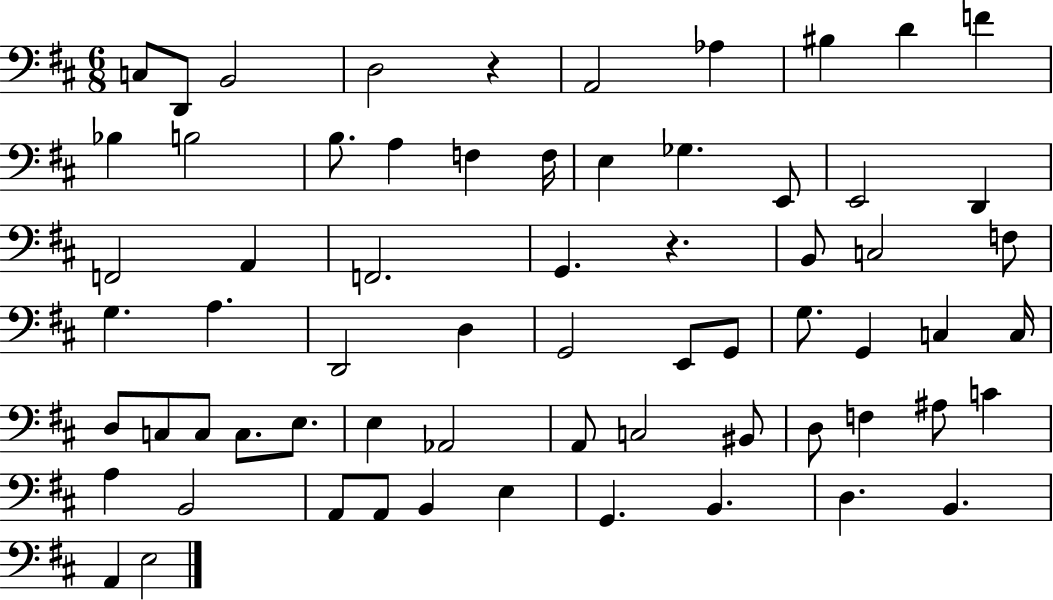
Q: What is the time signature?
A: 6/8